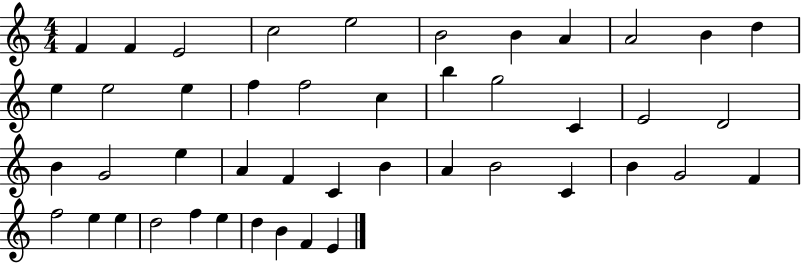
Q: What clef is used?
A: treble